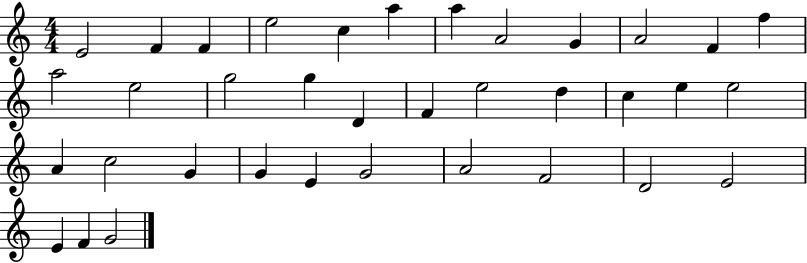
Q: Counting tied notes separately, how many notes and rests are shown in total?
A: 36